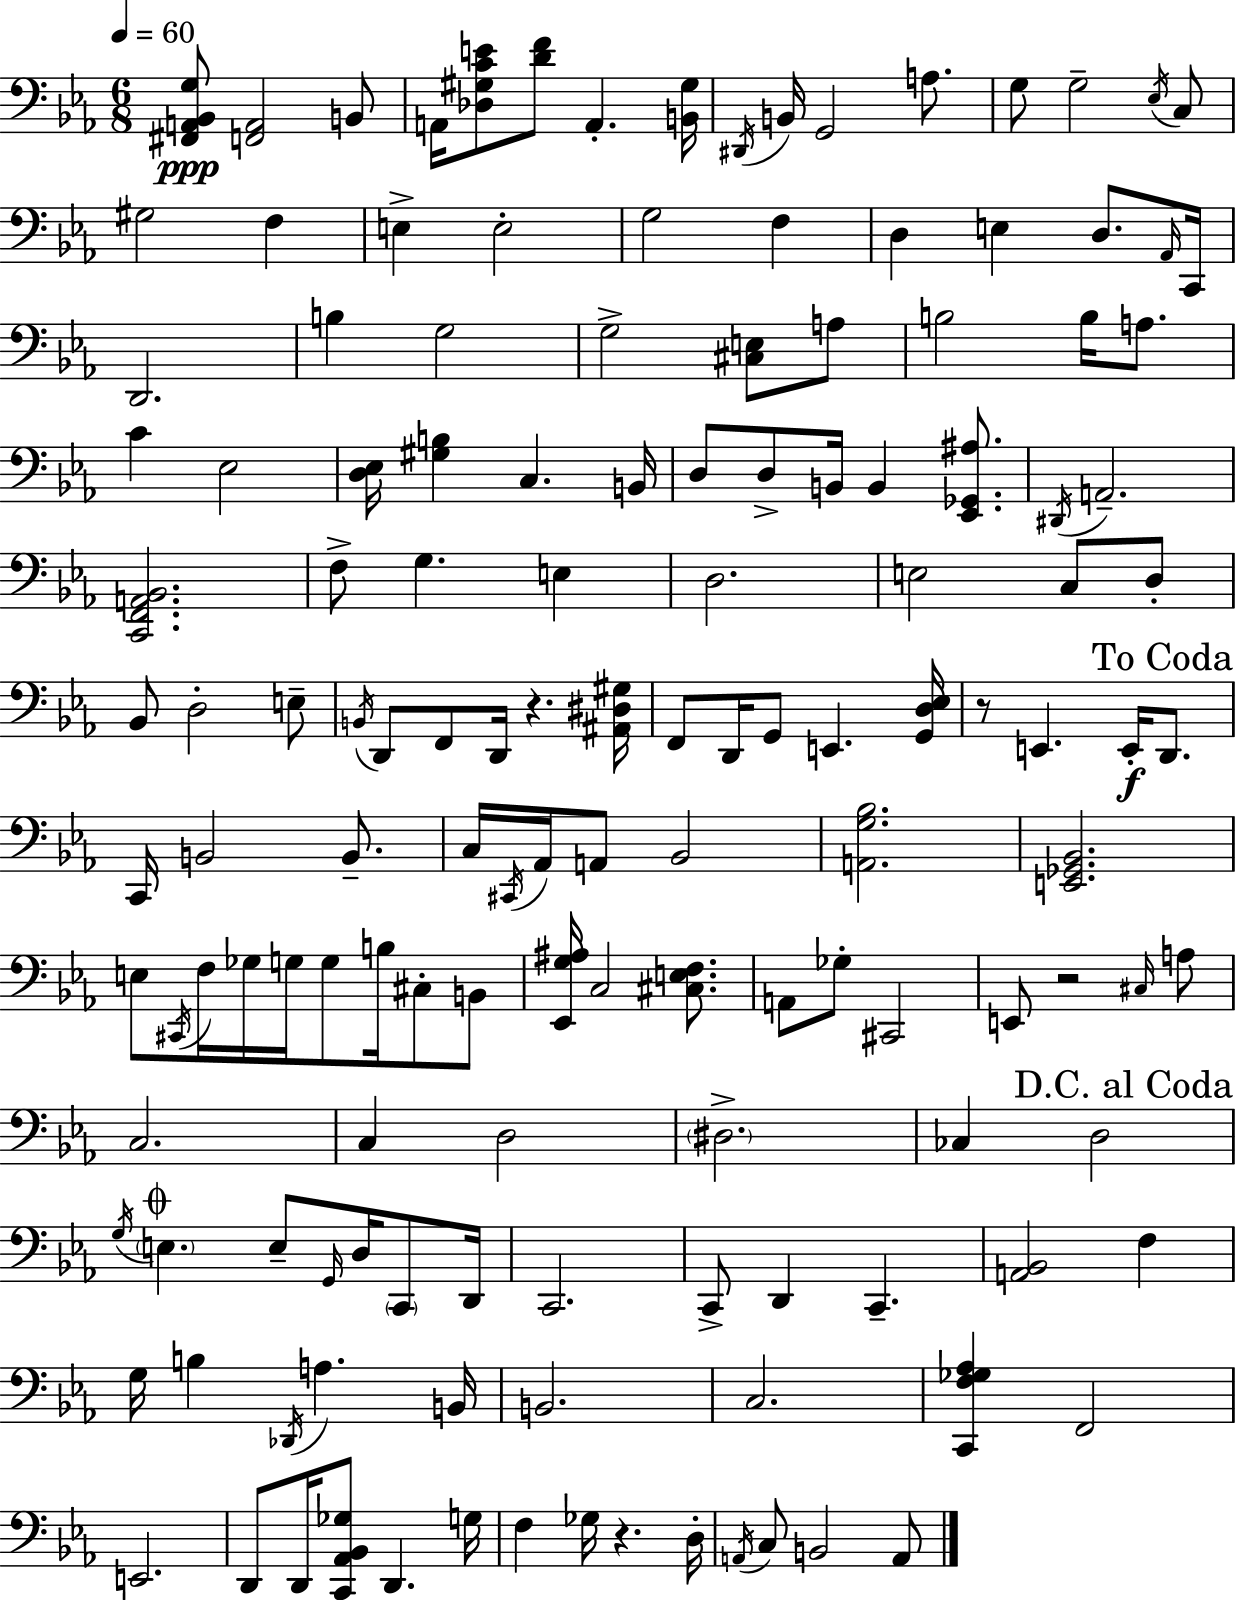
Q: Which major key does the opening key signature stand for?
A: Eb major